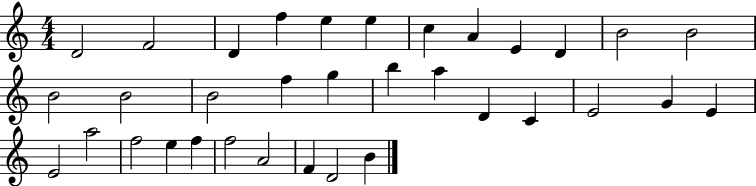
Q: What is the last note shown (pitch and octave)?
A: B4